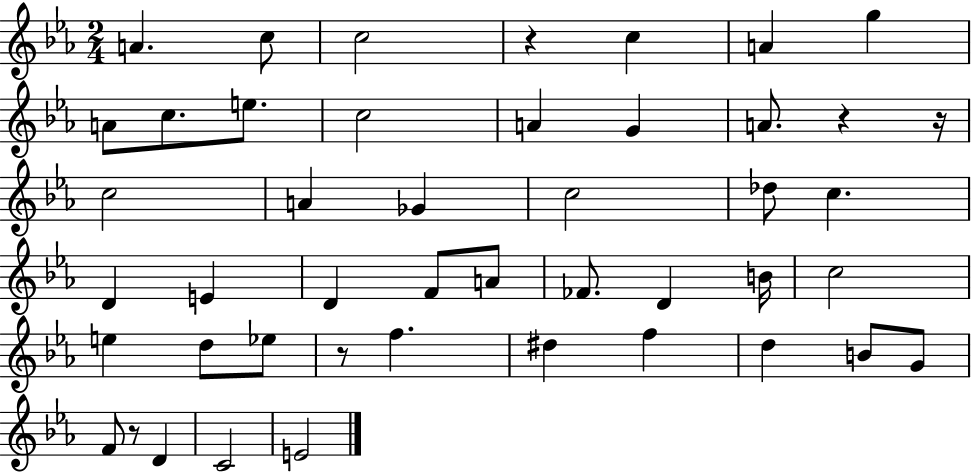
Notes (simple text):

A4/q. C5/e C5/h R/q C5/q A4/q G5/q A4/e C5/e. E5/e. C5/h A4/q G4/q A4/e. R/q R/s C5/h A4/q Gb4/q C5/h Db5/e C5/q. D4/q E4/q D4/q F4/e A4/e Fb4/e. D4/q B4/s C5/h E5/q D5/e Eb5/e R/e F5/q. D#5/q F5/q D5/q B4/e G4/e F4/e R/e D4/q C4/h E4/h